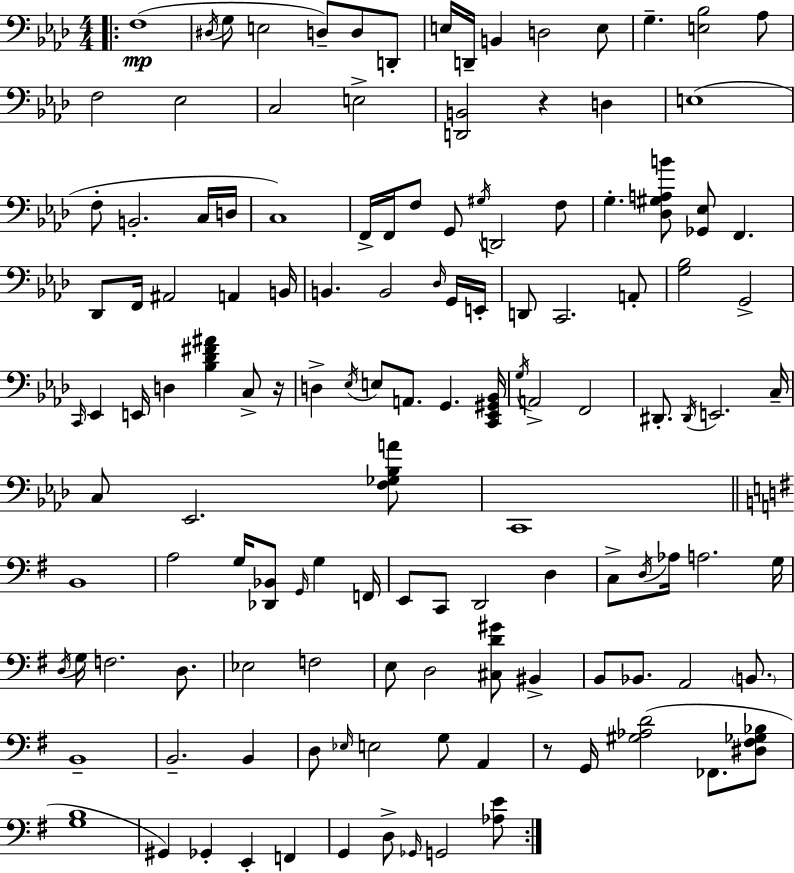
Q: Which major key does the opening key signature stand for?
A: Ab major